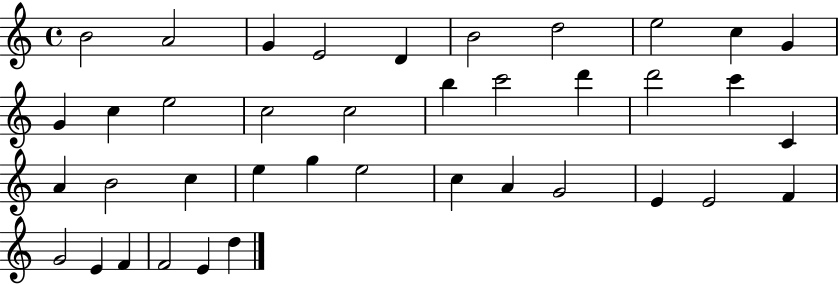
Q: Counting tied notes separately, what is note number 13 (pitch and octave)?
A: E5